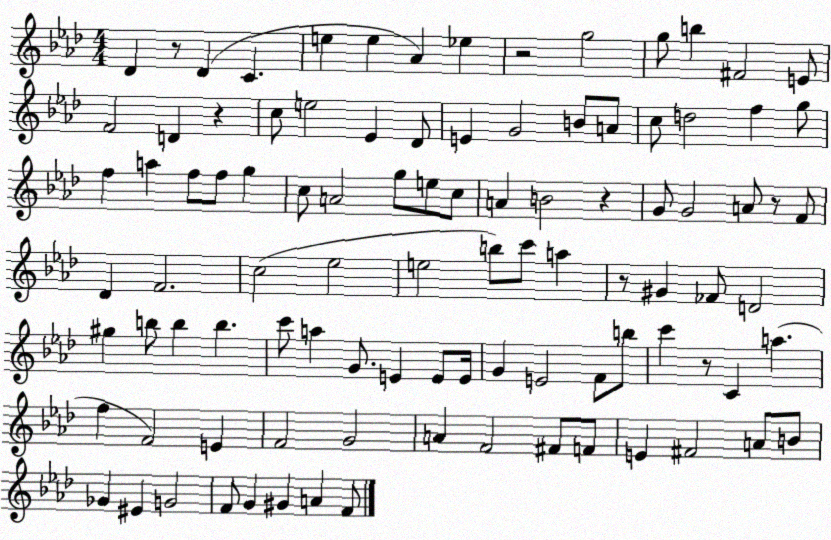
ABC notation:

X:1
T:
M:4/4
L:1/8
K:Ab
D2 z (D2 C3 | =e2 =e2 A2) _e2 | z4 g4 | g =b2 ^F4 =E |
F4 =D2 z2 | c =e4 _E2 D | =E2 G4 =B =A | c =d4 f2 g |
f2 =a2 f f g2 | c =A4 g =e c | =A2 =B4 z2 | G G4 =A z F |
D2 F6 | (c4 e4 | =e4 =b) c' =a2 | z ^G2 _F =D4 |
^g2 =b =b2 =b3 | c' =a2 G3/2 =E2 =E =E/2 | G2 =E4 F =b | c'2 z C2 (=a3 |
f2 F4) =E2 | F4 G4 | =A2 F4 ^F =F | =E2 ^F4 =A =B |
_G2 ^E2 =G4 | F G2 ^G2 =A2 F |]